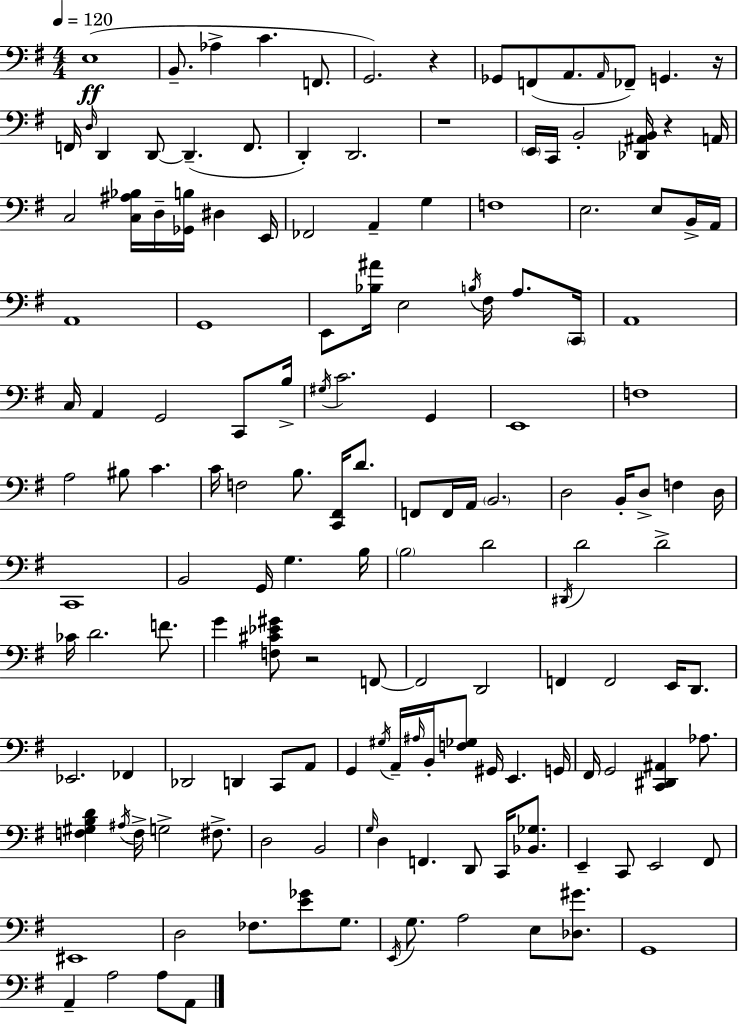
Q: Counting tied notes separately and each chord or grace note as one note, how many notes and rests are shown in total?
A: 154